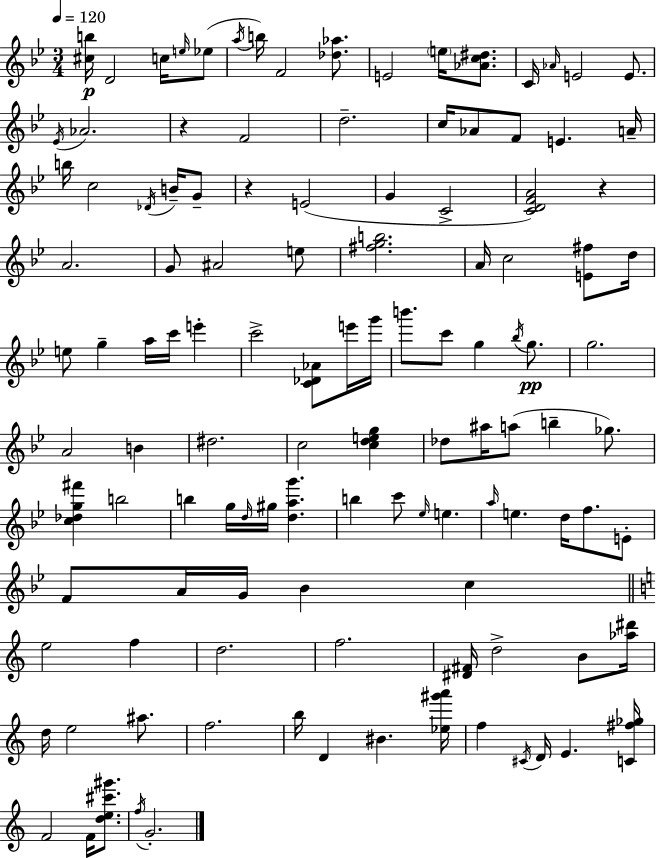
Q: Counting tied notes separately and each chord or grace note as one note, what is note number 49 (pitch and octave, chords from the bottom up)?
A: C6